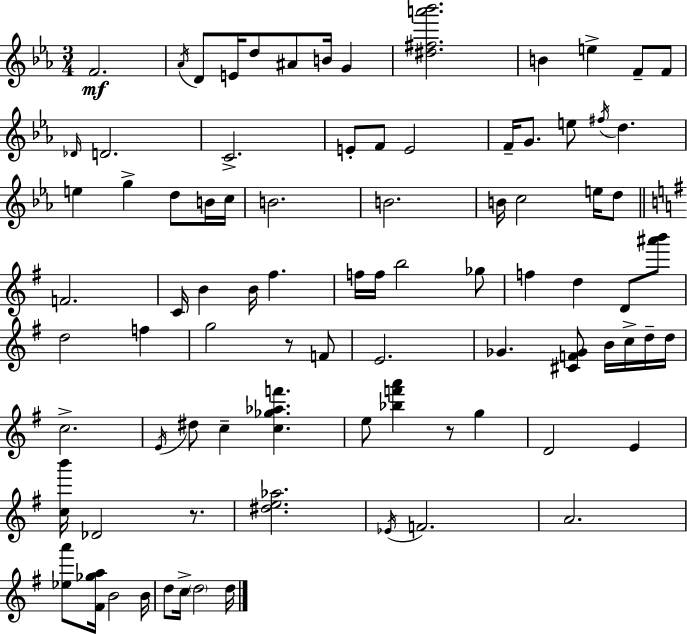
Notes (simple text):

F4/h. {Ab4/s} D4/e E4/s D5/e A#4/e B4/s G4/q [D#5,F#5,A6,Bb6]/h. B4/q E5/q F4/e F4/e {Db4/s} D4/h. C4/h. E4/e F4/e E4/h F4/s G4/e. E5/e {F#5/s} D5/q. E5/q G5/q D5/e B4/s C5/s B4/h. B4/h. B4/s C5/h E5/s D5/e F4/h. C4/s B4/q B4/s F#5/q. F5/s F5/s B5/h Gb5/e F5/q D5/q D4/e [A#6,B6]/e D5/h F5/q G5/h R/e F4/e E4/h. Gb4/q. [C#4,F4,Gb4]/e B4/s C5/s D5/s D5/s C5/h. {E4/s} D#5/e C5/q [C5,Gb5,Ab5,F6]/q. E5/e [Bb5,F6,A6]/q R/e G5/q D4/h E4/q [C5,B6]/s Db4/h R/e. [D#5,E5,Ab5]/h. {Eb4/s} F4/h. A4/h. [Eb5,A6]/e [F#4,Gb5,A5]/s B4/h B4/s D5/e C5/s D5/h D5/s